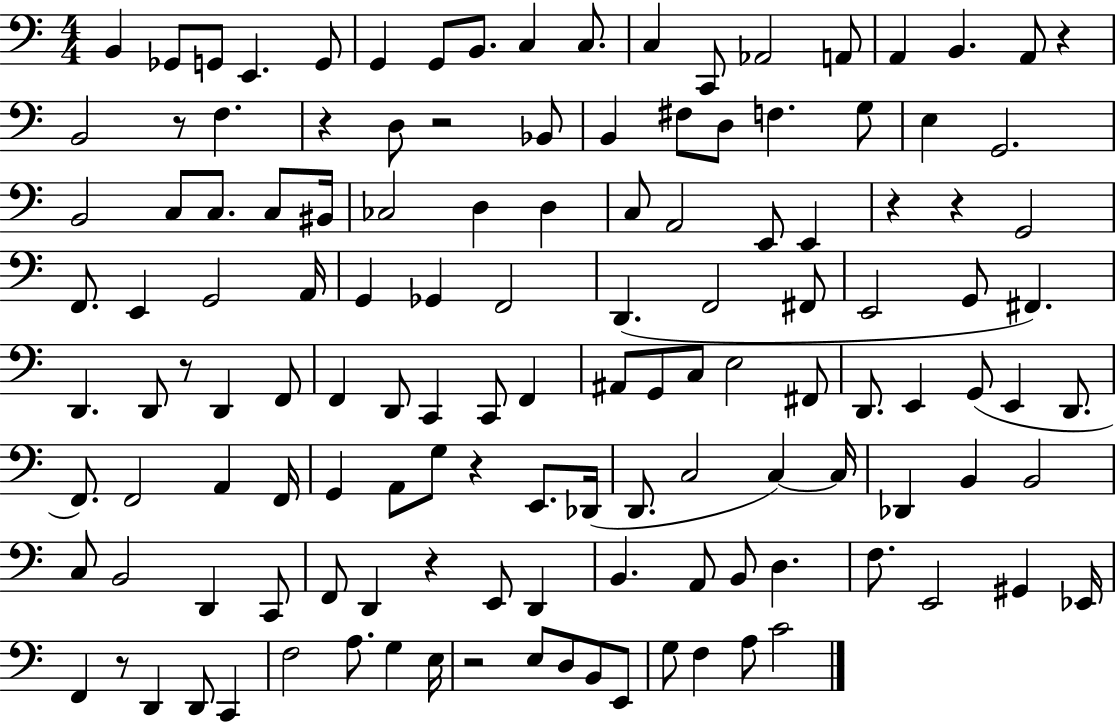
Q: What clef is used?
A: bass